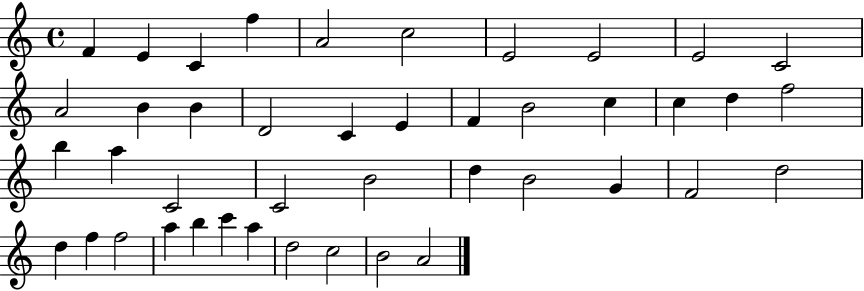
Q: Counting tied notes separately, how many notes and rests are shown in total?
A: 43